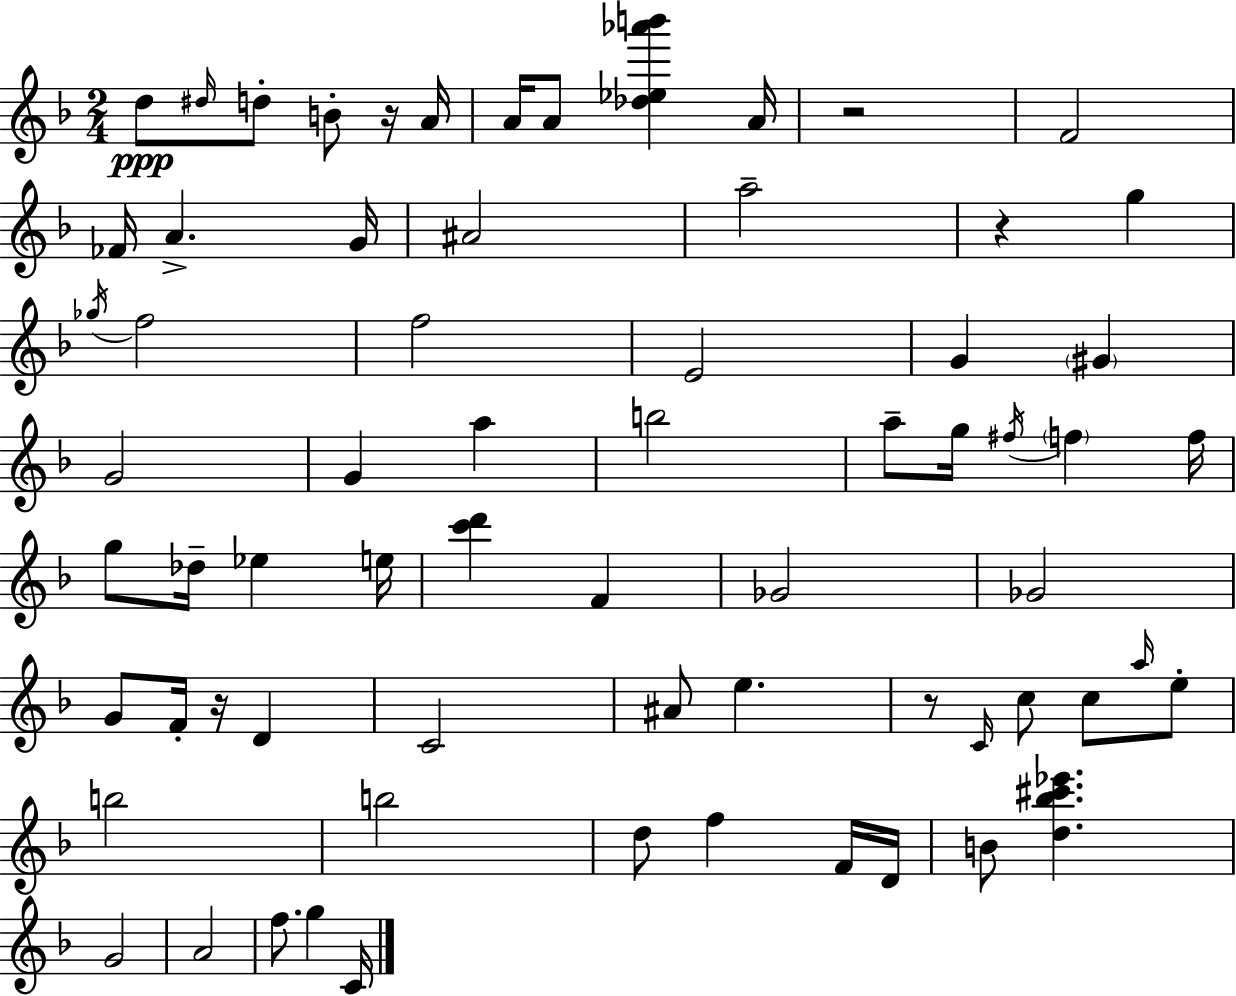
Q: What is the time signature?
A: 2/4